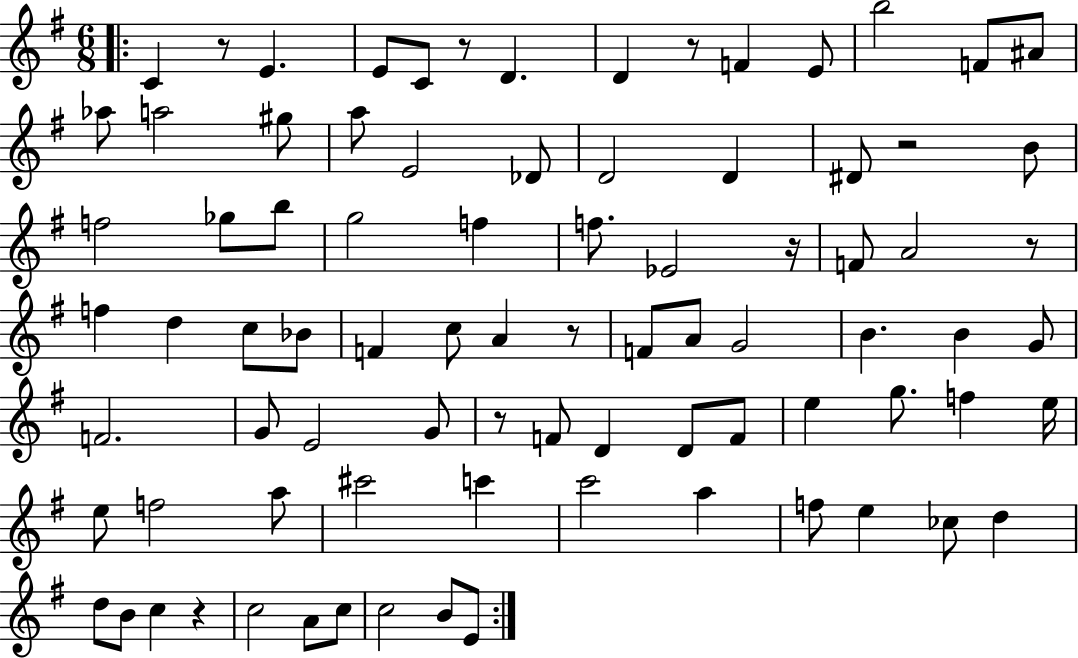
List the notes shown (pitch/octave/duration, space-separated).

C4/q R/e E4/q. E4/e C4/e R/e D4/q. D4/q R/e F4/q E4/e B5/h F4/e A#4/e Ab5/e A5/h G#5/e A5/e E4/h Db4/e D4/h D4/q D#4/e R/h B4/e F5/h Gb5/e B5/e G5/h F5/q F5/e. Eb4/h R/s F4/e A4/h R/e F5/q D5/q C5/e Bb4/e F4/q C5/e A4/q R/e F4/e A4/e G4/h B4/q. B4/q G4/e F4/h. G4/e E4/h G4/e R/e F4/e D4/q D4/e F4/e E5/q G5/e. F5/q E5/s E5/e F5/h A5/e C#6/h C6/q C6/h A5/q F5/e E5/q Cb5/e D5/q D5/e B4/e C5/q R/q C5/h A4/e C5/e C5/h B4/e E4/e